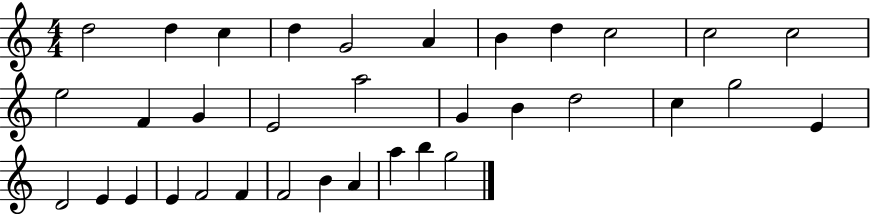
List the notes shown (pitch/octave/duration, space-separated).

D5/h D5/q C5/q D5/q G4/h A4/q B4/q D5/q C5/h C5/h C5/h E5/h F4/q G4/q E4/h A5/h G4/q B4/q D5/h C5/q G5/h E4/q D4/h E4/q E4/q E4/q F4/h F4/q F4/h B4/q A4/q A5/q B5/q G5/h